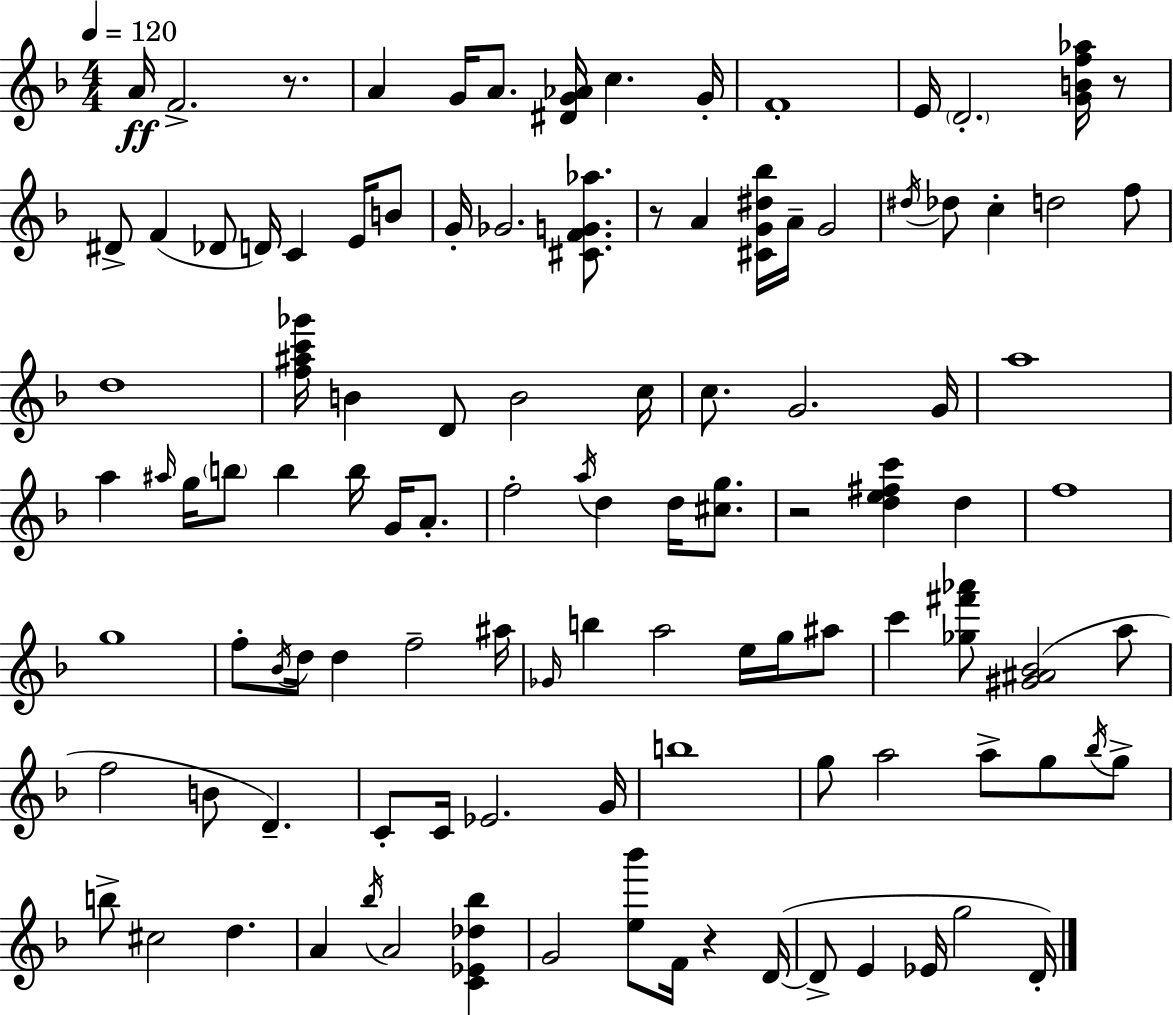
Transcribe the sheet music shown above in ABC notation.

X:1
T:
M:4/4
L:1/8
Q:1/4=120
K:F
!ff!A/2 !accent!F6 z3/2 | A2 G/2 A3/2 [^DG_A]/2 c3 .G/2 | .F8 | E/2 .D6 [G=Bf_a]/2 z |
!accent!^D (F2 _D =D/2) C2 E/2 =B | .G/2 _G6 [^CF=G_a]3/2 | z A2 [^CG^db]/2 !tenuto!A/2 G4 | {/^d/2} _d .c2 =d4 f |
d8 | [f^ac'_g']/2 =B2 D =B4 c/2 | c3/2 G6 G/2 | a8 |
a2 {^a/2} g/2 =b =b2 =b/2 G/2 .=A3/2 | .f4 {/a/2} d2 d/2 [^cg]3/2 | z4 [de^fc']2 d2 | f8 |
g8 | .f {/B/2} d/2 d2 !tenuto!f4 ^a/2 | {_G/2} =b2 a4 e/2 =g/2 ^a | c'2 [_g^f'_a'] ([^G^AB]4 =a |
f4 =B !tenuto!D3) | .C C/2 _E6 G/2 | =b8 | g a4 !accent!a g {/b/2} !accent!g |
!accent!=b ^c4 d3 | A2 {/b/2} A4 [C_E_db]2 | G4 [eb'] F/2 z2 (D/2- | !accent!D E2 _E/2 g4 .D/2) |]